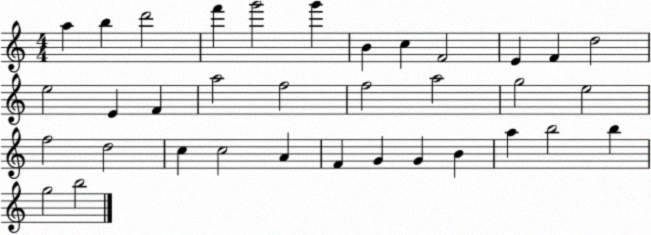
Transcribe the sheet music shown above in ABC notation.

X:1
T:
M:4/4
L:1/8
K:C
a2 b2 d'4 | f'2 g'4 g'2 | B2 c2 F4 | E2 F2 d4 |
e4 E2 F2 | a4 f4 | f4 a4 | g4 e4 |
f4 d4 | c2 c4 A2 | F2 G2 G2 B2 | a2 b4 b2 |
g4 b4 |]